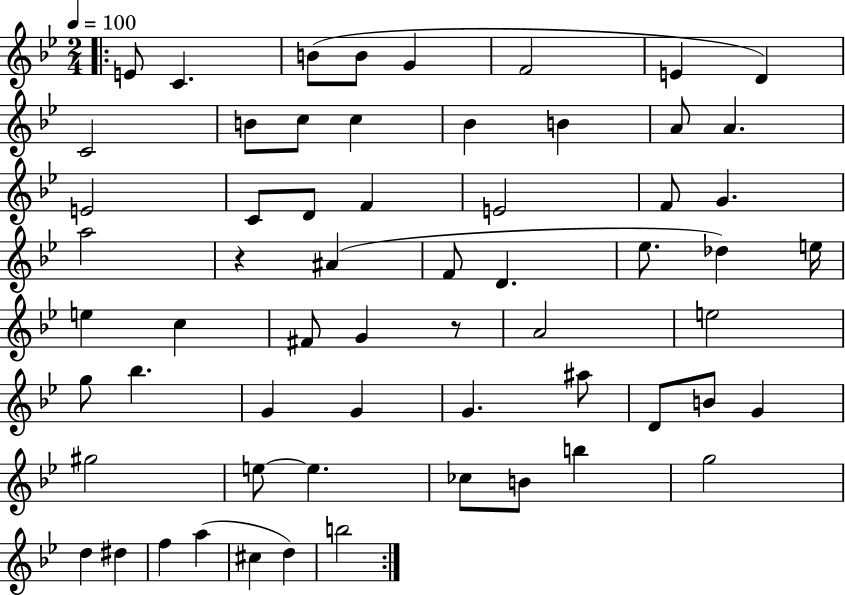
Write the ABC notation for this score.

X:1
T:
M:2/4
L:1/8
Q:1/4=100
K:Bb
|: =E C3 | (=B =B G2 | F4 | =E2 D2) |
C4 | =B c c2 | B2 =B2 | A A3 |
=E4 | C D F2 | =E4 | F G3 |
a4 | z2 (^A2 | F D3 | e3/2 _d2) =e/2 |
=e2 c2 | ^F G2 z | A4 | =e4 |
g b3 | G2 G2 | G3 ^a | D =B G2 |
^g4 | =e- =e3 | _c =B =b2 | g4 |
d2 ^d2 | f2 (a2 | ^c2 d2) | =b4 :|